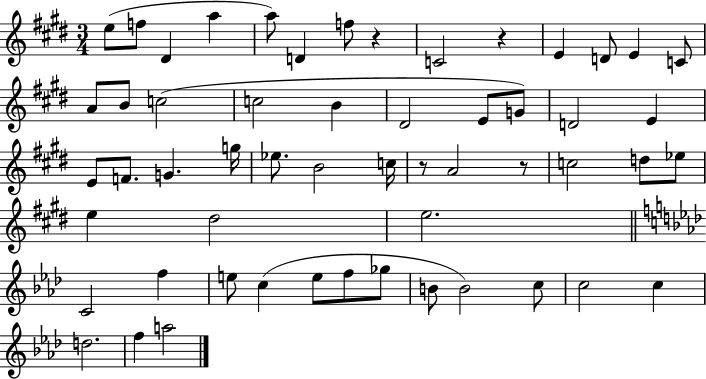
X:1
T:
M:3/4
L:1/8
K:E
(e =f D2 a2 | a) =D2 =f z2 | =C4 z2 | E2 =D E2 =C |
A B (=c4 | =c4 B2 | D4 E =G) | =D4 E2 |
E =F3/2 =G3 =g/2 | _e3/2 B4 =c/2 | z A4 z | =c4 =d _e |
e2 d4 | e6 ||
K:Fm
C4 f2 | =e (c2 =e f _g | =B =B4) c | c4 c2 |
=d6 | f2 =a4 |]